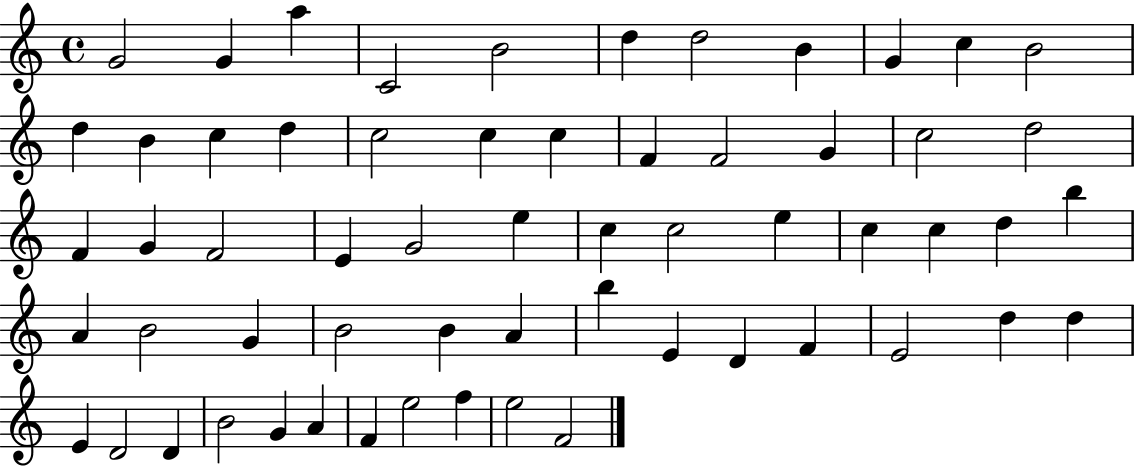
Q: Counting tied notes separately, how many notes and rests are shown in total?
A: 60